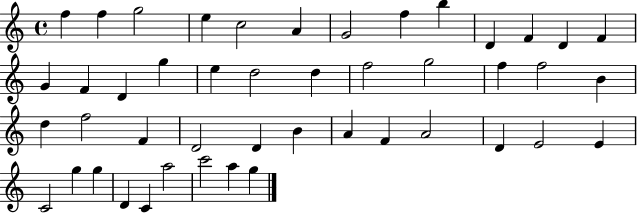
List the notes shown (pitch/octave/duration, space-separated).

F5/q F5/q G5/h E5/q C5/h A4/q G4/h F5/q B5/q D4/q F4/q D4/q F4/q G4/q F4/q D4/q G5/q E5/q D5/h D5/q F5/h G5/h F5/q F5/h B4/q D5/q F5/h F4/q D4/h D4/q B4/q A4/q F4/q A4/h D4/q E4/h E4/q C4/h G5/q G5/q D4/q C4/q A5/h C6/h A5/q G5/q